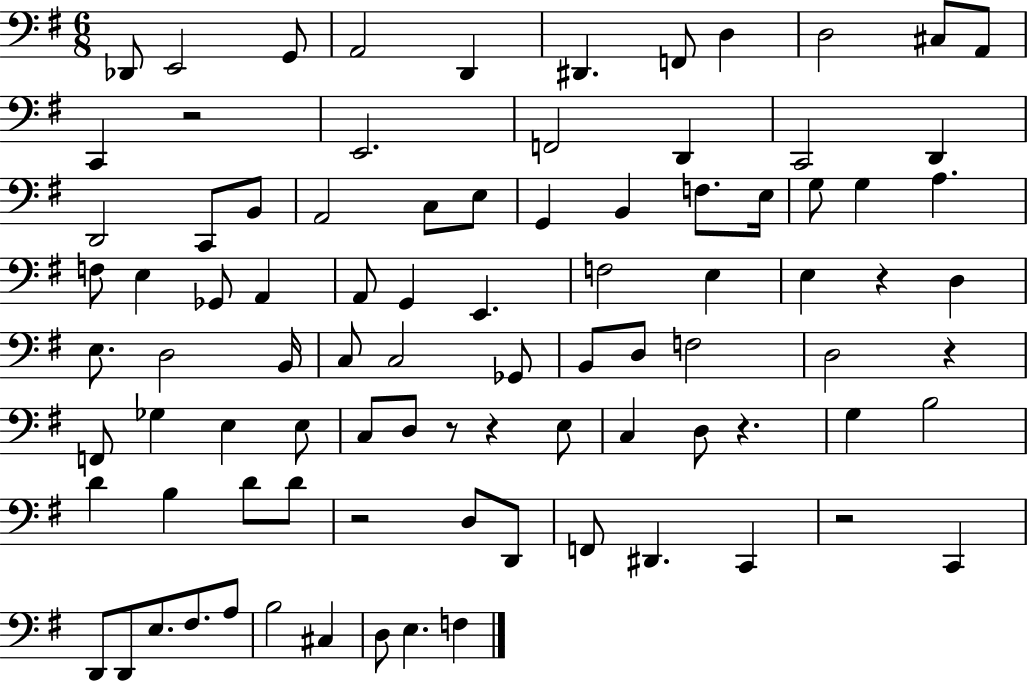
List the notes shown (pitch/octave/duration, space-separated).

Db2/e E2/h G2/e A2/h D2/q D#2/q. F2/e D3/q D3/h C#3/e A2/e C2/q R/h E2/h. F2/h D2/q C2/h D2/q D2/h C2/e B2/e A2/h C3/e E3/e G2/q B2/q F3/e. E3/s G3/e G3/q A3/q. F3/e E3/q Gb2/e A2/q A2/e G2/q E2/q. F3/h E3/q E3/q R/q D3/q E3/e. D3/h B2/s C3/e C3/h Gb2/e B2/e D3/e F3/h D3/h R/q F2/e Gb3/q E3/q E3/e C3/e D3/e R/e R/q E3/e C3/q D3/e R/q. G3/q B3/h D4/q B3/q D4/e D4/e R/h D3/e D2/e F2/e D#2/q. C2/q R/h C2/q D2/e D2/e E3/e. F#3/e. A3/e B3/h C#3/q D3/e E3/q. F3/q